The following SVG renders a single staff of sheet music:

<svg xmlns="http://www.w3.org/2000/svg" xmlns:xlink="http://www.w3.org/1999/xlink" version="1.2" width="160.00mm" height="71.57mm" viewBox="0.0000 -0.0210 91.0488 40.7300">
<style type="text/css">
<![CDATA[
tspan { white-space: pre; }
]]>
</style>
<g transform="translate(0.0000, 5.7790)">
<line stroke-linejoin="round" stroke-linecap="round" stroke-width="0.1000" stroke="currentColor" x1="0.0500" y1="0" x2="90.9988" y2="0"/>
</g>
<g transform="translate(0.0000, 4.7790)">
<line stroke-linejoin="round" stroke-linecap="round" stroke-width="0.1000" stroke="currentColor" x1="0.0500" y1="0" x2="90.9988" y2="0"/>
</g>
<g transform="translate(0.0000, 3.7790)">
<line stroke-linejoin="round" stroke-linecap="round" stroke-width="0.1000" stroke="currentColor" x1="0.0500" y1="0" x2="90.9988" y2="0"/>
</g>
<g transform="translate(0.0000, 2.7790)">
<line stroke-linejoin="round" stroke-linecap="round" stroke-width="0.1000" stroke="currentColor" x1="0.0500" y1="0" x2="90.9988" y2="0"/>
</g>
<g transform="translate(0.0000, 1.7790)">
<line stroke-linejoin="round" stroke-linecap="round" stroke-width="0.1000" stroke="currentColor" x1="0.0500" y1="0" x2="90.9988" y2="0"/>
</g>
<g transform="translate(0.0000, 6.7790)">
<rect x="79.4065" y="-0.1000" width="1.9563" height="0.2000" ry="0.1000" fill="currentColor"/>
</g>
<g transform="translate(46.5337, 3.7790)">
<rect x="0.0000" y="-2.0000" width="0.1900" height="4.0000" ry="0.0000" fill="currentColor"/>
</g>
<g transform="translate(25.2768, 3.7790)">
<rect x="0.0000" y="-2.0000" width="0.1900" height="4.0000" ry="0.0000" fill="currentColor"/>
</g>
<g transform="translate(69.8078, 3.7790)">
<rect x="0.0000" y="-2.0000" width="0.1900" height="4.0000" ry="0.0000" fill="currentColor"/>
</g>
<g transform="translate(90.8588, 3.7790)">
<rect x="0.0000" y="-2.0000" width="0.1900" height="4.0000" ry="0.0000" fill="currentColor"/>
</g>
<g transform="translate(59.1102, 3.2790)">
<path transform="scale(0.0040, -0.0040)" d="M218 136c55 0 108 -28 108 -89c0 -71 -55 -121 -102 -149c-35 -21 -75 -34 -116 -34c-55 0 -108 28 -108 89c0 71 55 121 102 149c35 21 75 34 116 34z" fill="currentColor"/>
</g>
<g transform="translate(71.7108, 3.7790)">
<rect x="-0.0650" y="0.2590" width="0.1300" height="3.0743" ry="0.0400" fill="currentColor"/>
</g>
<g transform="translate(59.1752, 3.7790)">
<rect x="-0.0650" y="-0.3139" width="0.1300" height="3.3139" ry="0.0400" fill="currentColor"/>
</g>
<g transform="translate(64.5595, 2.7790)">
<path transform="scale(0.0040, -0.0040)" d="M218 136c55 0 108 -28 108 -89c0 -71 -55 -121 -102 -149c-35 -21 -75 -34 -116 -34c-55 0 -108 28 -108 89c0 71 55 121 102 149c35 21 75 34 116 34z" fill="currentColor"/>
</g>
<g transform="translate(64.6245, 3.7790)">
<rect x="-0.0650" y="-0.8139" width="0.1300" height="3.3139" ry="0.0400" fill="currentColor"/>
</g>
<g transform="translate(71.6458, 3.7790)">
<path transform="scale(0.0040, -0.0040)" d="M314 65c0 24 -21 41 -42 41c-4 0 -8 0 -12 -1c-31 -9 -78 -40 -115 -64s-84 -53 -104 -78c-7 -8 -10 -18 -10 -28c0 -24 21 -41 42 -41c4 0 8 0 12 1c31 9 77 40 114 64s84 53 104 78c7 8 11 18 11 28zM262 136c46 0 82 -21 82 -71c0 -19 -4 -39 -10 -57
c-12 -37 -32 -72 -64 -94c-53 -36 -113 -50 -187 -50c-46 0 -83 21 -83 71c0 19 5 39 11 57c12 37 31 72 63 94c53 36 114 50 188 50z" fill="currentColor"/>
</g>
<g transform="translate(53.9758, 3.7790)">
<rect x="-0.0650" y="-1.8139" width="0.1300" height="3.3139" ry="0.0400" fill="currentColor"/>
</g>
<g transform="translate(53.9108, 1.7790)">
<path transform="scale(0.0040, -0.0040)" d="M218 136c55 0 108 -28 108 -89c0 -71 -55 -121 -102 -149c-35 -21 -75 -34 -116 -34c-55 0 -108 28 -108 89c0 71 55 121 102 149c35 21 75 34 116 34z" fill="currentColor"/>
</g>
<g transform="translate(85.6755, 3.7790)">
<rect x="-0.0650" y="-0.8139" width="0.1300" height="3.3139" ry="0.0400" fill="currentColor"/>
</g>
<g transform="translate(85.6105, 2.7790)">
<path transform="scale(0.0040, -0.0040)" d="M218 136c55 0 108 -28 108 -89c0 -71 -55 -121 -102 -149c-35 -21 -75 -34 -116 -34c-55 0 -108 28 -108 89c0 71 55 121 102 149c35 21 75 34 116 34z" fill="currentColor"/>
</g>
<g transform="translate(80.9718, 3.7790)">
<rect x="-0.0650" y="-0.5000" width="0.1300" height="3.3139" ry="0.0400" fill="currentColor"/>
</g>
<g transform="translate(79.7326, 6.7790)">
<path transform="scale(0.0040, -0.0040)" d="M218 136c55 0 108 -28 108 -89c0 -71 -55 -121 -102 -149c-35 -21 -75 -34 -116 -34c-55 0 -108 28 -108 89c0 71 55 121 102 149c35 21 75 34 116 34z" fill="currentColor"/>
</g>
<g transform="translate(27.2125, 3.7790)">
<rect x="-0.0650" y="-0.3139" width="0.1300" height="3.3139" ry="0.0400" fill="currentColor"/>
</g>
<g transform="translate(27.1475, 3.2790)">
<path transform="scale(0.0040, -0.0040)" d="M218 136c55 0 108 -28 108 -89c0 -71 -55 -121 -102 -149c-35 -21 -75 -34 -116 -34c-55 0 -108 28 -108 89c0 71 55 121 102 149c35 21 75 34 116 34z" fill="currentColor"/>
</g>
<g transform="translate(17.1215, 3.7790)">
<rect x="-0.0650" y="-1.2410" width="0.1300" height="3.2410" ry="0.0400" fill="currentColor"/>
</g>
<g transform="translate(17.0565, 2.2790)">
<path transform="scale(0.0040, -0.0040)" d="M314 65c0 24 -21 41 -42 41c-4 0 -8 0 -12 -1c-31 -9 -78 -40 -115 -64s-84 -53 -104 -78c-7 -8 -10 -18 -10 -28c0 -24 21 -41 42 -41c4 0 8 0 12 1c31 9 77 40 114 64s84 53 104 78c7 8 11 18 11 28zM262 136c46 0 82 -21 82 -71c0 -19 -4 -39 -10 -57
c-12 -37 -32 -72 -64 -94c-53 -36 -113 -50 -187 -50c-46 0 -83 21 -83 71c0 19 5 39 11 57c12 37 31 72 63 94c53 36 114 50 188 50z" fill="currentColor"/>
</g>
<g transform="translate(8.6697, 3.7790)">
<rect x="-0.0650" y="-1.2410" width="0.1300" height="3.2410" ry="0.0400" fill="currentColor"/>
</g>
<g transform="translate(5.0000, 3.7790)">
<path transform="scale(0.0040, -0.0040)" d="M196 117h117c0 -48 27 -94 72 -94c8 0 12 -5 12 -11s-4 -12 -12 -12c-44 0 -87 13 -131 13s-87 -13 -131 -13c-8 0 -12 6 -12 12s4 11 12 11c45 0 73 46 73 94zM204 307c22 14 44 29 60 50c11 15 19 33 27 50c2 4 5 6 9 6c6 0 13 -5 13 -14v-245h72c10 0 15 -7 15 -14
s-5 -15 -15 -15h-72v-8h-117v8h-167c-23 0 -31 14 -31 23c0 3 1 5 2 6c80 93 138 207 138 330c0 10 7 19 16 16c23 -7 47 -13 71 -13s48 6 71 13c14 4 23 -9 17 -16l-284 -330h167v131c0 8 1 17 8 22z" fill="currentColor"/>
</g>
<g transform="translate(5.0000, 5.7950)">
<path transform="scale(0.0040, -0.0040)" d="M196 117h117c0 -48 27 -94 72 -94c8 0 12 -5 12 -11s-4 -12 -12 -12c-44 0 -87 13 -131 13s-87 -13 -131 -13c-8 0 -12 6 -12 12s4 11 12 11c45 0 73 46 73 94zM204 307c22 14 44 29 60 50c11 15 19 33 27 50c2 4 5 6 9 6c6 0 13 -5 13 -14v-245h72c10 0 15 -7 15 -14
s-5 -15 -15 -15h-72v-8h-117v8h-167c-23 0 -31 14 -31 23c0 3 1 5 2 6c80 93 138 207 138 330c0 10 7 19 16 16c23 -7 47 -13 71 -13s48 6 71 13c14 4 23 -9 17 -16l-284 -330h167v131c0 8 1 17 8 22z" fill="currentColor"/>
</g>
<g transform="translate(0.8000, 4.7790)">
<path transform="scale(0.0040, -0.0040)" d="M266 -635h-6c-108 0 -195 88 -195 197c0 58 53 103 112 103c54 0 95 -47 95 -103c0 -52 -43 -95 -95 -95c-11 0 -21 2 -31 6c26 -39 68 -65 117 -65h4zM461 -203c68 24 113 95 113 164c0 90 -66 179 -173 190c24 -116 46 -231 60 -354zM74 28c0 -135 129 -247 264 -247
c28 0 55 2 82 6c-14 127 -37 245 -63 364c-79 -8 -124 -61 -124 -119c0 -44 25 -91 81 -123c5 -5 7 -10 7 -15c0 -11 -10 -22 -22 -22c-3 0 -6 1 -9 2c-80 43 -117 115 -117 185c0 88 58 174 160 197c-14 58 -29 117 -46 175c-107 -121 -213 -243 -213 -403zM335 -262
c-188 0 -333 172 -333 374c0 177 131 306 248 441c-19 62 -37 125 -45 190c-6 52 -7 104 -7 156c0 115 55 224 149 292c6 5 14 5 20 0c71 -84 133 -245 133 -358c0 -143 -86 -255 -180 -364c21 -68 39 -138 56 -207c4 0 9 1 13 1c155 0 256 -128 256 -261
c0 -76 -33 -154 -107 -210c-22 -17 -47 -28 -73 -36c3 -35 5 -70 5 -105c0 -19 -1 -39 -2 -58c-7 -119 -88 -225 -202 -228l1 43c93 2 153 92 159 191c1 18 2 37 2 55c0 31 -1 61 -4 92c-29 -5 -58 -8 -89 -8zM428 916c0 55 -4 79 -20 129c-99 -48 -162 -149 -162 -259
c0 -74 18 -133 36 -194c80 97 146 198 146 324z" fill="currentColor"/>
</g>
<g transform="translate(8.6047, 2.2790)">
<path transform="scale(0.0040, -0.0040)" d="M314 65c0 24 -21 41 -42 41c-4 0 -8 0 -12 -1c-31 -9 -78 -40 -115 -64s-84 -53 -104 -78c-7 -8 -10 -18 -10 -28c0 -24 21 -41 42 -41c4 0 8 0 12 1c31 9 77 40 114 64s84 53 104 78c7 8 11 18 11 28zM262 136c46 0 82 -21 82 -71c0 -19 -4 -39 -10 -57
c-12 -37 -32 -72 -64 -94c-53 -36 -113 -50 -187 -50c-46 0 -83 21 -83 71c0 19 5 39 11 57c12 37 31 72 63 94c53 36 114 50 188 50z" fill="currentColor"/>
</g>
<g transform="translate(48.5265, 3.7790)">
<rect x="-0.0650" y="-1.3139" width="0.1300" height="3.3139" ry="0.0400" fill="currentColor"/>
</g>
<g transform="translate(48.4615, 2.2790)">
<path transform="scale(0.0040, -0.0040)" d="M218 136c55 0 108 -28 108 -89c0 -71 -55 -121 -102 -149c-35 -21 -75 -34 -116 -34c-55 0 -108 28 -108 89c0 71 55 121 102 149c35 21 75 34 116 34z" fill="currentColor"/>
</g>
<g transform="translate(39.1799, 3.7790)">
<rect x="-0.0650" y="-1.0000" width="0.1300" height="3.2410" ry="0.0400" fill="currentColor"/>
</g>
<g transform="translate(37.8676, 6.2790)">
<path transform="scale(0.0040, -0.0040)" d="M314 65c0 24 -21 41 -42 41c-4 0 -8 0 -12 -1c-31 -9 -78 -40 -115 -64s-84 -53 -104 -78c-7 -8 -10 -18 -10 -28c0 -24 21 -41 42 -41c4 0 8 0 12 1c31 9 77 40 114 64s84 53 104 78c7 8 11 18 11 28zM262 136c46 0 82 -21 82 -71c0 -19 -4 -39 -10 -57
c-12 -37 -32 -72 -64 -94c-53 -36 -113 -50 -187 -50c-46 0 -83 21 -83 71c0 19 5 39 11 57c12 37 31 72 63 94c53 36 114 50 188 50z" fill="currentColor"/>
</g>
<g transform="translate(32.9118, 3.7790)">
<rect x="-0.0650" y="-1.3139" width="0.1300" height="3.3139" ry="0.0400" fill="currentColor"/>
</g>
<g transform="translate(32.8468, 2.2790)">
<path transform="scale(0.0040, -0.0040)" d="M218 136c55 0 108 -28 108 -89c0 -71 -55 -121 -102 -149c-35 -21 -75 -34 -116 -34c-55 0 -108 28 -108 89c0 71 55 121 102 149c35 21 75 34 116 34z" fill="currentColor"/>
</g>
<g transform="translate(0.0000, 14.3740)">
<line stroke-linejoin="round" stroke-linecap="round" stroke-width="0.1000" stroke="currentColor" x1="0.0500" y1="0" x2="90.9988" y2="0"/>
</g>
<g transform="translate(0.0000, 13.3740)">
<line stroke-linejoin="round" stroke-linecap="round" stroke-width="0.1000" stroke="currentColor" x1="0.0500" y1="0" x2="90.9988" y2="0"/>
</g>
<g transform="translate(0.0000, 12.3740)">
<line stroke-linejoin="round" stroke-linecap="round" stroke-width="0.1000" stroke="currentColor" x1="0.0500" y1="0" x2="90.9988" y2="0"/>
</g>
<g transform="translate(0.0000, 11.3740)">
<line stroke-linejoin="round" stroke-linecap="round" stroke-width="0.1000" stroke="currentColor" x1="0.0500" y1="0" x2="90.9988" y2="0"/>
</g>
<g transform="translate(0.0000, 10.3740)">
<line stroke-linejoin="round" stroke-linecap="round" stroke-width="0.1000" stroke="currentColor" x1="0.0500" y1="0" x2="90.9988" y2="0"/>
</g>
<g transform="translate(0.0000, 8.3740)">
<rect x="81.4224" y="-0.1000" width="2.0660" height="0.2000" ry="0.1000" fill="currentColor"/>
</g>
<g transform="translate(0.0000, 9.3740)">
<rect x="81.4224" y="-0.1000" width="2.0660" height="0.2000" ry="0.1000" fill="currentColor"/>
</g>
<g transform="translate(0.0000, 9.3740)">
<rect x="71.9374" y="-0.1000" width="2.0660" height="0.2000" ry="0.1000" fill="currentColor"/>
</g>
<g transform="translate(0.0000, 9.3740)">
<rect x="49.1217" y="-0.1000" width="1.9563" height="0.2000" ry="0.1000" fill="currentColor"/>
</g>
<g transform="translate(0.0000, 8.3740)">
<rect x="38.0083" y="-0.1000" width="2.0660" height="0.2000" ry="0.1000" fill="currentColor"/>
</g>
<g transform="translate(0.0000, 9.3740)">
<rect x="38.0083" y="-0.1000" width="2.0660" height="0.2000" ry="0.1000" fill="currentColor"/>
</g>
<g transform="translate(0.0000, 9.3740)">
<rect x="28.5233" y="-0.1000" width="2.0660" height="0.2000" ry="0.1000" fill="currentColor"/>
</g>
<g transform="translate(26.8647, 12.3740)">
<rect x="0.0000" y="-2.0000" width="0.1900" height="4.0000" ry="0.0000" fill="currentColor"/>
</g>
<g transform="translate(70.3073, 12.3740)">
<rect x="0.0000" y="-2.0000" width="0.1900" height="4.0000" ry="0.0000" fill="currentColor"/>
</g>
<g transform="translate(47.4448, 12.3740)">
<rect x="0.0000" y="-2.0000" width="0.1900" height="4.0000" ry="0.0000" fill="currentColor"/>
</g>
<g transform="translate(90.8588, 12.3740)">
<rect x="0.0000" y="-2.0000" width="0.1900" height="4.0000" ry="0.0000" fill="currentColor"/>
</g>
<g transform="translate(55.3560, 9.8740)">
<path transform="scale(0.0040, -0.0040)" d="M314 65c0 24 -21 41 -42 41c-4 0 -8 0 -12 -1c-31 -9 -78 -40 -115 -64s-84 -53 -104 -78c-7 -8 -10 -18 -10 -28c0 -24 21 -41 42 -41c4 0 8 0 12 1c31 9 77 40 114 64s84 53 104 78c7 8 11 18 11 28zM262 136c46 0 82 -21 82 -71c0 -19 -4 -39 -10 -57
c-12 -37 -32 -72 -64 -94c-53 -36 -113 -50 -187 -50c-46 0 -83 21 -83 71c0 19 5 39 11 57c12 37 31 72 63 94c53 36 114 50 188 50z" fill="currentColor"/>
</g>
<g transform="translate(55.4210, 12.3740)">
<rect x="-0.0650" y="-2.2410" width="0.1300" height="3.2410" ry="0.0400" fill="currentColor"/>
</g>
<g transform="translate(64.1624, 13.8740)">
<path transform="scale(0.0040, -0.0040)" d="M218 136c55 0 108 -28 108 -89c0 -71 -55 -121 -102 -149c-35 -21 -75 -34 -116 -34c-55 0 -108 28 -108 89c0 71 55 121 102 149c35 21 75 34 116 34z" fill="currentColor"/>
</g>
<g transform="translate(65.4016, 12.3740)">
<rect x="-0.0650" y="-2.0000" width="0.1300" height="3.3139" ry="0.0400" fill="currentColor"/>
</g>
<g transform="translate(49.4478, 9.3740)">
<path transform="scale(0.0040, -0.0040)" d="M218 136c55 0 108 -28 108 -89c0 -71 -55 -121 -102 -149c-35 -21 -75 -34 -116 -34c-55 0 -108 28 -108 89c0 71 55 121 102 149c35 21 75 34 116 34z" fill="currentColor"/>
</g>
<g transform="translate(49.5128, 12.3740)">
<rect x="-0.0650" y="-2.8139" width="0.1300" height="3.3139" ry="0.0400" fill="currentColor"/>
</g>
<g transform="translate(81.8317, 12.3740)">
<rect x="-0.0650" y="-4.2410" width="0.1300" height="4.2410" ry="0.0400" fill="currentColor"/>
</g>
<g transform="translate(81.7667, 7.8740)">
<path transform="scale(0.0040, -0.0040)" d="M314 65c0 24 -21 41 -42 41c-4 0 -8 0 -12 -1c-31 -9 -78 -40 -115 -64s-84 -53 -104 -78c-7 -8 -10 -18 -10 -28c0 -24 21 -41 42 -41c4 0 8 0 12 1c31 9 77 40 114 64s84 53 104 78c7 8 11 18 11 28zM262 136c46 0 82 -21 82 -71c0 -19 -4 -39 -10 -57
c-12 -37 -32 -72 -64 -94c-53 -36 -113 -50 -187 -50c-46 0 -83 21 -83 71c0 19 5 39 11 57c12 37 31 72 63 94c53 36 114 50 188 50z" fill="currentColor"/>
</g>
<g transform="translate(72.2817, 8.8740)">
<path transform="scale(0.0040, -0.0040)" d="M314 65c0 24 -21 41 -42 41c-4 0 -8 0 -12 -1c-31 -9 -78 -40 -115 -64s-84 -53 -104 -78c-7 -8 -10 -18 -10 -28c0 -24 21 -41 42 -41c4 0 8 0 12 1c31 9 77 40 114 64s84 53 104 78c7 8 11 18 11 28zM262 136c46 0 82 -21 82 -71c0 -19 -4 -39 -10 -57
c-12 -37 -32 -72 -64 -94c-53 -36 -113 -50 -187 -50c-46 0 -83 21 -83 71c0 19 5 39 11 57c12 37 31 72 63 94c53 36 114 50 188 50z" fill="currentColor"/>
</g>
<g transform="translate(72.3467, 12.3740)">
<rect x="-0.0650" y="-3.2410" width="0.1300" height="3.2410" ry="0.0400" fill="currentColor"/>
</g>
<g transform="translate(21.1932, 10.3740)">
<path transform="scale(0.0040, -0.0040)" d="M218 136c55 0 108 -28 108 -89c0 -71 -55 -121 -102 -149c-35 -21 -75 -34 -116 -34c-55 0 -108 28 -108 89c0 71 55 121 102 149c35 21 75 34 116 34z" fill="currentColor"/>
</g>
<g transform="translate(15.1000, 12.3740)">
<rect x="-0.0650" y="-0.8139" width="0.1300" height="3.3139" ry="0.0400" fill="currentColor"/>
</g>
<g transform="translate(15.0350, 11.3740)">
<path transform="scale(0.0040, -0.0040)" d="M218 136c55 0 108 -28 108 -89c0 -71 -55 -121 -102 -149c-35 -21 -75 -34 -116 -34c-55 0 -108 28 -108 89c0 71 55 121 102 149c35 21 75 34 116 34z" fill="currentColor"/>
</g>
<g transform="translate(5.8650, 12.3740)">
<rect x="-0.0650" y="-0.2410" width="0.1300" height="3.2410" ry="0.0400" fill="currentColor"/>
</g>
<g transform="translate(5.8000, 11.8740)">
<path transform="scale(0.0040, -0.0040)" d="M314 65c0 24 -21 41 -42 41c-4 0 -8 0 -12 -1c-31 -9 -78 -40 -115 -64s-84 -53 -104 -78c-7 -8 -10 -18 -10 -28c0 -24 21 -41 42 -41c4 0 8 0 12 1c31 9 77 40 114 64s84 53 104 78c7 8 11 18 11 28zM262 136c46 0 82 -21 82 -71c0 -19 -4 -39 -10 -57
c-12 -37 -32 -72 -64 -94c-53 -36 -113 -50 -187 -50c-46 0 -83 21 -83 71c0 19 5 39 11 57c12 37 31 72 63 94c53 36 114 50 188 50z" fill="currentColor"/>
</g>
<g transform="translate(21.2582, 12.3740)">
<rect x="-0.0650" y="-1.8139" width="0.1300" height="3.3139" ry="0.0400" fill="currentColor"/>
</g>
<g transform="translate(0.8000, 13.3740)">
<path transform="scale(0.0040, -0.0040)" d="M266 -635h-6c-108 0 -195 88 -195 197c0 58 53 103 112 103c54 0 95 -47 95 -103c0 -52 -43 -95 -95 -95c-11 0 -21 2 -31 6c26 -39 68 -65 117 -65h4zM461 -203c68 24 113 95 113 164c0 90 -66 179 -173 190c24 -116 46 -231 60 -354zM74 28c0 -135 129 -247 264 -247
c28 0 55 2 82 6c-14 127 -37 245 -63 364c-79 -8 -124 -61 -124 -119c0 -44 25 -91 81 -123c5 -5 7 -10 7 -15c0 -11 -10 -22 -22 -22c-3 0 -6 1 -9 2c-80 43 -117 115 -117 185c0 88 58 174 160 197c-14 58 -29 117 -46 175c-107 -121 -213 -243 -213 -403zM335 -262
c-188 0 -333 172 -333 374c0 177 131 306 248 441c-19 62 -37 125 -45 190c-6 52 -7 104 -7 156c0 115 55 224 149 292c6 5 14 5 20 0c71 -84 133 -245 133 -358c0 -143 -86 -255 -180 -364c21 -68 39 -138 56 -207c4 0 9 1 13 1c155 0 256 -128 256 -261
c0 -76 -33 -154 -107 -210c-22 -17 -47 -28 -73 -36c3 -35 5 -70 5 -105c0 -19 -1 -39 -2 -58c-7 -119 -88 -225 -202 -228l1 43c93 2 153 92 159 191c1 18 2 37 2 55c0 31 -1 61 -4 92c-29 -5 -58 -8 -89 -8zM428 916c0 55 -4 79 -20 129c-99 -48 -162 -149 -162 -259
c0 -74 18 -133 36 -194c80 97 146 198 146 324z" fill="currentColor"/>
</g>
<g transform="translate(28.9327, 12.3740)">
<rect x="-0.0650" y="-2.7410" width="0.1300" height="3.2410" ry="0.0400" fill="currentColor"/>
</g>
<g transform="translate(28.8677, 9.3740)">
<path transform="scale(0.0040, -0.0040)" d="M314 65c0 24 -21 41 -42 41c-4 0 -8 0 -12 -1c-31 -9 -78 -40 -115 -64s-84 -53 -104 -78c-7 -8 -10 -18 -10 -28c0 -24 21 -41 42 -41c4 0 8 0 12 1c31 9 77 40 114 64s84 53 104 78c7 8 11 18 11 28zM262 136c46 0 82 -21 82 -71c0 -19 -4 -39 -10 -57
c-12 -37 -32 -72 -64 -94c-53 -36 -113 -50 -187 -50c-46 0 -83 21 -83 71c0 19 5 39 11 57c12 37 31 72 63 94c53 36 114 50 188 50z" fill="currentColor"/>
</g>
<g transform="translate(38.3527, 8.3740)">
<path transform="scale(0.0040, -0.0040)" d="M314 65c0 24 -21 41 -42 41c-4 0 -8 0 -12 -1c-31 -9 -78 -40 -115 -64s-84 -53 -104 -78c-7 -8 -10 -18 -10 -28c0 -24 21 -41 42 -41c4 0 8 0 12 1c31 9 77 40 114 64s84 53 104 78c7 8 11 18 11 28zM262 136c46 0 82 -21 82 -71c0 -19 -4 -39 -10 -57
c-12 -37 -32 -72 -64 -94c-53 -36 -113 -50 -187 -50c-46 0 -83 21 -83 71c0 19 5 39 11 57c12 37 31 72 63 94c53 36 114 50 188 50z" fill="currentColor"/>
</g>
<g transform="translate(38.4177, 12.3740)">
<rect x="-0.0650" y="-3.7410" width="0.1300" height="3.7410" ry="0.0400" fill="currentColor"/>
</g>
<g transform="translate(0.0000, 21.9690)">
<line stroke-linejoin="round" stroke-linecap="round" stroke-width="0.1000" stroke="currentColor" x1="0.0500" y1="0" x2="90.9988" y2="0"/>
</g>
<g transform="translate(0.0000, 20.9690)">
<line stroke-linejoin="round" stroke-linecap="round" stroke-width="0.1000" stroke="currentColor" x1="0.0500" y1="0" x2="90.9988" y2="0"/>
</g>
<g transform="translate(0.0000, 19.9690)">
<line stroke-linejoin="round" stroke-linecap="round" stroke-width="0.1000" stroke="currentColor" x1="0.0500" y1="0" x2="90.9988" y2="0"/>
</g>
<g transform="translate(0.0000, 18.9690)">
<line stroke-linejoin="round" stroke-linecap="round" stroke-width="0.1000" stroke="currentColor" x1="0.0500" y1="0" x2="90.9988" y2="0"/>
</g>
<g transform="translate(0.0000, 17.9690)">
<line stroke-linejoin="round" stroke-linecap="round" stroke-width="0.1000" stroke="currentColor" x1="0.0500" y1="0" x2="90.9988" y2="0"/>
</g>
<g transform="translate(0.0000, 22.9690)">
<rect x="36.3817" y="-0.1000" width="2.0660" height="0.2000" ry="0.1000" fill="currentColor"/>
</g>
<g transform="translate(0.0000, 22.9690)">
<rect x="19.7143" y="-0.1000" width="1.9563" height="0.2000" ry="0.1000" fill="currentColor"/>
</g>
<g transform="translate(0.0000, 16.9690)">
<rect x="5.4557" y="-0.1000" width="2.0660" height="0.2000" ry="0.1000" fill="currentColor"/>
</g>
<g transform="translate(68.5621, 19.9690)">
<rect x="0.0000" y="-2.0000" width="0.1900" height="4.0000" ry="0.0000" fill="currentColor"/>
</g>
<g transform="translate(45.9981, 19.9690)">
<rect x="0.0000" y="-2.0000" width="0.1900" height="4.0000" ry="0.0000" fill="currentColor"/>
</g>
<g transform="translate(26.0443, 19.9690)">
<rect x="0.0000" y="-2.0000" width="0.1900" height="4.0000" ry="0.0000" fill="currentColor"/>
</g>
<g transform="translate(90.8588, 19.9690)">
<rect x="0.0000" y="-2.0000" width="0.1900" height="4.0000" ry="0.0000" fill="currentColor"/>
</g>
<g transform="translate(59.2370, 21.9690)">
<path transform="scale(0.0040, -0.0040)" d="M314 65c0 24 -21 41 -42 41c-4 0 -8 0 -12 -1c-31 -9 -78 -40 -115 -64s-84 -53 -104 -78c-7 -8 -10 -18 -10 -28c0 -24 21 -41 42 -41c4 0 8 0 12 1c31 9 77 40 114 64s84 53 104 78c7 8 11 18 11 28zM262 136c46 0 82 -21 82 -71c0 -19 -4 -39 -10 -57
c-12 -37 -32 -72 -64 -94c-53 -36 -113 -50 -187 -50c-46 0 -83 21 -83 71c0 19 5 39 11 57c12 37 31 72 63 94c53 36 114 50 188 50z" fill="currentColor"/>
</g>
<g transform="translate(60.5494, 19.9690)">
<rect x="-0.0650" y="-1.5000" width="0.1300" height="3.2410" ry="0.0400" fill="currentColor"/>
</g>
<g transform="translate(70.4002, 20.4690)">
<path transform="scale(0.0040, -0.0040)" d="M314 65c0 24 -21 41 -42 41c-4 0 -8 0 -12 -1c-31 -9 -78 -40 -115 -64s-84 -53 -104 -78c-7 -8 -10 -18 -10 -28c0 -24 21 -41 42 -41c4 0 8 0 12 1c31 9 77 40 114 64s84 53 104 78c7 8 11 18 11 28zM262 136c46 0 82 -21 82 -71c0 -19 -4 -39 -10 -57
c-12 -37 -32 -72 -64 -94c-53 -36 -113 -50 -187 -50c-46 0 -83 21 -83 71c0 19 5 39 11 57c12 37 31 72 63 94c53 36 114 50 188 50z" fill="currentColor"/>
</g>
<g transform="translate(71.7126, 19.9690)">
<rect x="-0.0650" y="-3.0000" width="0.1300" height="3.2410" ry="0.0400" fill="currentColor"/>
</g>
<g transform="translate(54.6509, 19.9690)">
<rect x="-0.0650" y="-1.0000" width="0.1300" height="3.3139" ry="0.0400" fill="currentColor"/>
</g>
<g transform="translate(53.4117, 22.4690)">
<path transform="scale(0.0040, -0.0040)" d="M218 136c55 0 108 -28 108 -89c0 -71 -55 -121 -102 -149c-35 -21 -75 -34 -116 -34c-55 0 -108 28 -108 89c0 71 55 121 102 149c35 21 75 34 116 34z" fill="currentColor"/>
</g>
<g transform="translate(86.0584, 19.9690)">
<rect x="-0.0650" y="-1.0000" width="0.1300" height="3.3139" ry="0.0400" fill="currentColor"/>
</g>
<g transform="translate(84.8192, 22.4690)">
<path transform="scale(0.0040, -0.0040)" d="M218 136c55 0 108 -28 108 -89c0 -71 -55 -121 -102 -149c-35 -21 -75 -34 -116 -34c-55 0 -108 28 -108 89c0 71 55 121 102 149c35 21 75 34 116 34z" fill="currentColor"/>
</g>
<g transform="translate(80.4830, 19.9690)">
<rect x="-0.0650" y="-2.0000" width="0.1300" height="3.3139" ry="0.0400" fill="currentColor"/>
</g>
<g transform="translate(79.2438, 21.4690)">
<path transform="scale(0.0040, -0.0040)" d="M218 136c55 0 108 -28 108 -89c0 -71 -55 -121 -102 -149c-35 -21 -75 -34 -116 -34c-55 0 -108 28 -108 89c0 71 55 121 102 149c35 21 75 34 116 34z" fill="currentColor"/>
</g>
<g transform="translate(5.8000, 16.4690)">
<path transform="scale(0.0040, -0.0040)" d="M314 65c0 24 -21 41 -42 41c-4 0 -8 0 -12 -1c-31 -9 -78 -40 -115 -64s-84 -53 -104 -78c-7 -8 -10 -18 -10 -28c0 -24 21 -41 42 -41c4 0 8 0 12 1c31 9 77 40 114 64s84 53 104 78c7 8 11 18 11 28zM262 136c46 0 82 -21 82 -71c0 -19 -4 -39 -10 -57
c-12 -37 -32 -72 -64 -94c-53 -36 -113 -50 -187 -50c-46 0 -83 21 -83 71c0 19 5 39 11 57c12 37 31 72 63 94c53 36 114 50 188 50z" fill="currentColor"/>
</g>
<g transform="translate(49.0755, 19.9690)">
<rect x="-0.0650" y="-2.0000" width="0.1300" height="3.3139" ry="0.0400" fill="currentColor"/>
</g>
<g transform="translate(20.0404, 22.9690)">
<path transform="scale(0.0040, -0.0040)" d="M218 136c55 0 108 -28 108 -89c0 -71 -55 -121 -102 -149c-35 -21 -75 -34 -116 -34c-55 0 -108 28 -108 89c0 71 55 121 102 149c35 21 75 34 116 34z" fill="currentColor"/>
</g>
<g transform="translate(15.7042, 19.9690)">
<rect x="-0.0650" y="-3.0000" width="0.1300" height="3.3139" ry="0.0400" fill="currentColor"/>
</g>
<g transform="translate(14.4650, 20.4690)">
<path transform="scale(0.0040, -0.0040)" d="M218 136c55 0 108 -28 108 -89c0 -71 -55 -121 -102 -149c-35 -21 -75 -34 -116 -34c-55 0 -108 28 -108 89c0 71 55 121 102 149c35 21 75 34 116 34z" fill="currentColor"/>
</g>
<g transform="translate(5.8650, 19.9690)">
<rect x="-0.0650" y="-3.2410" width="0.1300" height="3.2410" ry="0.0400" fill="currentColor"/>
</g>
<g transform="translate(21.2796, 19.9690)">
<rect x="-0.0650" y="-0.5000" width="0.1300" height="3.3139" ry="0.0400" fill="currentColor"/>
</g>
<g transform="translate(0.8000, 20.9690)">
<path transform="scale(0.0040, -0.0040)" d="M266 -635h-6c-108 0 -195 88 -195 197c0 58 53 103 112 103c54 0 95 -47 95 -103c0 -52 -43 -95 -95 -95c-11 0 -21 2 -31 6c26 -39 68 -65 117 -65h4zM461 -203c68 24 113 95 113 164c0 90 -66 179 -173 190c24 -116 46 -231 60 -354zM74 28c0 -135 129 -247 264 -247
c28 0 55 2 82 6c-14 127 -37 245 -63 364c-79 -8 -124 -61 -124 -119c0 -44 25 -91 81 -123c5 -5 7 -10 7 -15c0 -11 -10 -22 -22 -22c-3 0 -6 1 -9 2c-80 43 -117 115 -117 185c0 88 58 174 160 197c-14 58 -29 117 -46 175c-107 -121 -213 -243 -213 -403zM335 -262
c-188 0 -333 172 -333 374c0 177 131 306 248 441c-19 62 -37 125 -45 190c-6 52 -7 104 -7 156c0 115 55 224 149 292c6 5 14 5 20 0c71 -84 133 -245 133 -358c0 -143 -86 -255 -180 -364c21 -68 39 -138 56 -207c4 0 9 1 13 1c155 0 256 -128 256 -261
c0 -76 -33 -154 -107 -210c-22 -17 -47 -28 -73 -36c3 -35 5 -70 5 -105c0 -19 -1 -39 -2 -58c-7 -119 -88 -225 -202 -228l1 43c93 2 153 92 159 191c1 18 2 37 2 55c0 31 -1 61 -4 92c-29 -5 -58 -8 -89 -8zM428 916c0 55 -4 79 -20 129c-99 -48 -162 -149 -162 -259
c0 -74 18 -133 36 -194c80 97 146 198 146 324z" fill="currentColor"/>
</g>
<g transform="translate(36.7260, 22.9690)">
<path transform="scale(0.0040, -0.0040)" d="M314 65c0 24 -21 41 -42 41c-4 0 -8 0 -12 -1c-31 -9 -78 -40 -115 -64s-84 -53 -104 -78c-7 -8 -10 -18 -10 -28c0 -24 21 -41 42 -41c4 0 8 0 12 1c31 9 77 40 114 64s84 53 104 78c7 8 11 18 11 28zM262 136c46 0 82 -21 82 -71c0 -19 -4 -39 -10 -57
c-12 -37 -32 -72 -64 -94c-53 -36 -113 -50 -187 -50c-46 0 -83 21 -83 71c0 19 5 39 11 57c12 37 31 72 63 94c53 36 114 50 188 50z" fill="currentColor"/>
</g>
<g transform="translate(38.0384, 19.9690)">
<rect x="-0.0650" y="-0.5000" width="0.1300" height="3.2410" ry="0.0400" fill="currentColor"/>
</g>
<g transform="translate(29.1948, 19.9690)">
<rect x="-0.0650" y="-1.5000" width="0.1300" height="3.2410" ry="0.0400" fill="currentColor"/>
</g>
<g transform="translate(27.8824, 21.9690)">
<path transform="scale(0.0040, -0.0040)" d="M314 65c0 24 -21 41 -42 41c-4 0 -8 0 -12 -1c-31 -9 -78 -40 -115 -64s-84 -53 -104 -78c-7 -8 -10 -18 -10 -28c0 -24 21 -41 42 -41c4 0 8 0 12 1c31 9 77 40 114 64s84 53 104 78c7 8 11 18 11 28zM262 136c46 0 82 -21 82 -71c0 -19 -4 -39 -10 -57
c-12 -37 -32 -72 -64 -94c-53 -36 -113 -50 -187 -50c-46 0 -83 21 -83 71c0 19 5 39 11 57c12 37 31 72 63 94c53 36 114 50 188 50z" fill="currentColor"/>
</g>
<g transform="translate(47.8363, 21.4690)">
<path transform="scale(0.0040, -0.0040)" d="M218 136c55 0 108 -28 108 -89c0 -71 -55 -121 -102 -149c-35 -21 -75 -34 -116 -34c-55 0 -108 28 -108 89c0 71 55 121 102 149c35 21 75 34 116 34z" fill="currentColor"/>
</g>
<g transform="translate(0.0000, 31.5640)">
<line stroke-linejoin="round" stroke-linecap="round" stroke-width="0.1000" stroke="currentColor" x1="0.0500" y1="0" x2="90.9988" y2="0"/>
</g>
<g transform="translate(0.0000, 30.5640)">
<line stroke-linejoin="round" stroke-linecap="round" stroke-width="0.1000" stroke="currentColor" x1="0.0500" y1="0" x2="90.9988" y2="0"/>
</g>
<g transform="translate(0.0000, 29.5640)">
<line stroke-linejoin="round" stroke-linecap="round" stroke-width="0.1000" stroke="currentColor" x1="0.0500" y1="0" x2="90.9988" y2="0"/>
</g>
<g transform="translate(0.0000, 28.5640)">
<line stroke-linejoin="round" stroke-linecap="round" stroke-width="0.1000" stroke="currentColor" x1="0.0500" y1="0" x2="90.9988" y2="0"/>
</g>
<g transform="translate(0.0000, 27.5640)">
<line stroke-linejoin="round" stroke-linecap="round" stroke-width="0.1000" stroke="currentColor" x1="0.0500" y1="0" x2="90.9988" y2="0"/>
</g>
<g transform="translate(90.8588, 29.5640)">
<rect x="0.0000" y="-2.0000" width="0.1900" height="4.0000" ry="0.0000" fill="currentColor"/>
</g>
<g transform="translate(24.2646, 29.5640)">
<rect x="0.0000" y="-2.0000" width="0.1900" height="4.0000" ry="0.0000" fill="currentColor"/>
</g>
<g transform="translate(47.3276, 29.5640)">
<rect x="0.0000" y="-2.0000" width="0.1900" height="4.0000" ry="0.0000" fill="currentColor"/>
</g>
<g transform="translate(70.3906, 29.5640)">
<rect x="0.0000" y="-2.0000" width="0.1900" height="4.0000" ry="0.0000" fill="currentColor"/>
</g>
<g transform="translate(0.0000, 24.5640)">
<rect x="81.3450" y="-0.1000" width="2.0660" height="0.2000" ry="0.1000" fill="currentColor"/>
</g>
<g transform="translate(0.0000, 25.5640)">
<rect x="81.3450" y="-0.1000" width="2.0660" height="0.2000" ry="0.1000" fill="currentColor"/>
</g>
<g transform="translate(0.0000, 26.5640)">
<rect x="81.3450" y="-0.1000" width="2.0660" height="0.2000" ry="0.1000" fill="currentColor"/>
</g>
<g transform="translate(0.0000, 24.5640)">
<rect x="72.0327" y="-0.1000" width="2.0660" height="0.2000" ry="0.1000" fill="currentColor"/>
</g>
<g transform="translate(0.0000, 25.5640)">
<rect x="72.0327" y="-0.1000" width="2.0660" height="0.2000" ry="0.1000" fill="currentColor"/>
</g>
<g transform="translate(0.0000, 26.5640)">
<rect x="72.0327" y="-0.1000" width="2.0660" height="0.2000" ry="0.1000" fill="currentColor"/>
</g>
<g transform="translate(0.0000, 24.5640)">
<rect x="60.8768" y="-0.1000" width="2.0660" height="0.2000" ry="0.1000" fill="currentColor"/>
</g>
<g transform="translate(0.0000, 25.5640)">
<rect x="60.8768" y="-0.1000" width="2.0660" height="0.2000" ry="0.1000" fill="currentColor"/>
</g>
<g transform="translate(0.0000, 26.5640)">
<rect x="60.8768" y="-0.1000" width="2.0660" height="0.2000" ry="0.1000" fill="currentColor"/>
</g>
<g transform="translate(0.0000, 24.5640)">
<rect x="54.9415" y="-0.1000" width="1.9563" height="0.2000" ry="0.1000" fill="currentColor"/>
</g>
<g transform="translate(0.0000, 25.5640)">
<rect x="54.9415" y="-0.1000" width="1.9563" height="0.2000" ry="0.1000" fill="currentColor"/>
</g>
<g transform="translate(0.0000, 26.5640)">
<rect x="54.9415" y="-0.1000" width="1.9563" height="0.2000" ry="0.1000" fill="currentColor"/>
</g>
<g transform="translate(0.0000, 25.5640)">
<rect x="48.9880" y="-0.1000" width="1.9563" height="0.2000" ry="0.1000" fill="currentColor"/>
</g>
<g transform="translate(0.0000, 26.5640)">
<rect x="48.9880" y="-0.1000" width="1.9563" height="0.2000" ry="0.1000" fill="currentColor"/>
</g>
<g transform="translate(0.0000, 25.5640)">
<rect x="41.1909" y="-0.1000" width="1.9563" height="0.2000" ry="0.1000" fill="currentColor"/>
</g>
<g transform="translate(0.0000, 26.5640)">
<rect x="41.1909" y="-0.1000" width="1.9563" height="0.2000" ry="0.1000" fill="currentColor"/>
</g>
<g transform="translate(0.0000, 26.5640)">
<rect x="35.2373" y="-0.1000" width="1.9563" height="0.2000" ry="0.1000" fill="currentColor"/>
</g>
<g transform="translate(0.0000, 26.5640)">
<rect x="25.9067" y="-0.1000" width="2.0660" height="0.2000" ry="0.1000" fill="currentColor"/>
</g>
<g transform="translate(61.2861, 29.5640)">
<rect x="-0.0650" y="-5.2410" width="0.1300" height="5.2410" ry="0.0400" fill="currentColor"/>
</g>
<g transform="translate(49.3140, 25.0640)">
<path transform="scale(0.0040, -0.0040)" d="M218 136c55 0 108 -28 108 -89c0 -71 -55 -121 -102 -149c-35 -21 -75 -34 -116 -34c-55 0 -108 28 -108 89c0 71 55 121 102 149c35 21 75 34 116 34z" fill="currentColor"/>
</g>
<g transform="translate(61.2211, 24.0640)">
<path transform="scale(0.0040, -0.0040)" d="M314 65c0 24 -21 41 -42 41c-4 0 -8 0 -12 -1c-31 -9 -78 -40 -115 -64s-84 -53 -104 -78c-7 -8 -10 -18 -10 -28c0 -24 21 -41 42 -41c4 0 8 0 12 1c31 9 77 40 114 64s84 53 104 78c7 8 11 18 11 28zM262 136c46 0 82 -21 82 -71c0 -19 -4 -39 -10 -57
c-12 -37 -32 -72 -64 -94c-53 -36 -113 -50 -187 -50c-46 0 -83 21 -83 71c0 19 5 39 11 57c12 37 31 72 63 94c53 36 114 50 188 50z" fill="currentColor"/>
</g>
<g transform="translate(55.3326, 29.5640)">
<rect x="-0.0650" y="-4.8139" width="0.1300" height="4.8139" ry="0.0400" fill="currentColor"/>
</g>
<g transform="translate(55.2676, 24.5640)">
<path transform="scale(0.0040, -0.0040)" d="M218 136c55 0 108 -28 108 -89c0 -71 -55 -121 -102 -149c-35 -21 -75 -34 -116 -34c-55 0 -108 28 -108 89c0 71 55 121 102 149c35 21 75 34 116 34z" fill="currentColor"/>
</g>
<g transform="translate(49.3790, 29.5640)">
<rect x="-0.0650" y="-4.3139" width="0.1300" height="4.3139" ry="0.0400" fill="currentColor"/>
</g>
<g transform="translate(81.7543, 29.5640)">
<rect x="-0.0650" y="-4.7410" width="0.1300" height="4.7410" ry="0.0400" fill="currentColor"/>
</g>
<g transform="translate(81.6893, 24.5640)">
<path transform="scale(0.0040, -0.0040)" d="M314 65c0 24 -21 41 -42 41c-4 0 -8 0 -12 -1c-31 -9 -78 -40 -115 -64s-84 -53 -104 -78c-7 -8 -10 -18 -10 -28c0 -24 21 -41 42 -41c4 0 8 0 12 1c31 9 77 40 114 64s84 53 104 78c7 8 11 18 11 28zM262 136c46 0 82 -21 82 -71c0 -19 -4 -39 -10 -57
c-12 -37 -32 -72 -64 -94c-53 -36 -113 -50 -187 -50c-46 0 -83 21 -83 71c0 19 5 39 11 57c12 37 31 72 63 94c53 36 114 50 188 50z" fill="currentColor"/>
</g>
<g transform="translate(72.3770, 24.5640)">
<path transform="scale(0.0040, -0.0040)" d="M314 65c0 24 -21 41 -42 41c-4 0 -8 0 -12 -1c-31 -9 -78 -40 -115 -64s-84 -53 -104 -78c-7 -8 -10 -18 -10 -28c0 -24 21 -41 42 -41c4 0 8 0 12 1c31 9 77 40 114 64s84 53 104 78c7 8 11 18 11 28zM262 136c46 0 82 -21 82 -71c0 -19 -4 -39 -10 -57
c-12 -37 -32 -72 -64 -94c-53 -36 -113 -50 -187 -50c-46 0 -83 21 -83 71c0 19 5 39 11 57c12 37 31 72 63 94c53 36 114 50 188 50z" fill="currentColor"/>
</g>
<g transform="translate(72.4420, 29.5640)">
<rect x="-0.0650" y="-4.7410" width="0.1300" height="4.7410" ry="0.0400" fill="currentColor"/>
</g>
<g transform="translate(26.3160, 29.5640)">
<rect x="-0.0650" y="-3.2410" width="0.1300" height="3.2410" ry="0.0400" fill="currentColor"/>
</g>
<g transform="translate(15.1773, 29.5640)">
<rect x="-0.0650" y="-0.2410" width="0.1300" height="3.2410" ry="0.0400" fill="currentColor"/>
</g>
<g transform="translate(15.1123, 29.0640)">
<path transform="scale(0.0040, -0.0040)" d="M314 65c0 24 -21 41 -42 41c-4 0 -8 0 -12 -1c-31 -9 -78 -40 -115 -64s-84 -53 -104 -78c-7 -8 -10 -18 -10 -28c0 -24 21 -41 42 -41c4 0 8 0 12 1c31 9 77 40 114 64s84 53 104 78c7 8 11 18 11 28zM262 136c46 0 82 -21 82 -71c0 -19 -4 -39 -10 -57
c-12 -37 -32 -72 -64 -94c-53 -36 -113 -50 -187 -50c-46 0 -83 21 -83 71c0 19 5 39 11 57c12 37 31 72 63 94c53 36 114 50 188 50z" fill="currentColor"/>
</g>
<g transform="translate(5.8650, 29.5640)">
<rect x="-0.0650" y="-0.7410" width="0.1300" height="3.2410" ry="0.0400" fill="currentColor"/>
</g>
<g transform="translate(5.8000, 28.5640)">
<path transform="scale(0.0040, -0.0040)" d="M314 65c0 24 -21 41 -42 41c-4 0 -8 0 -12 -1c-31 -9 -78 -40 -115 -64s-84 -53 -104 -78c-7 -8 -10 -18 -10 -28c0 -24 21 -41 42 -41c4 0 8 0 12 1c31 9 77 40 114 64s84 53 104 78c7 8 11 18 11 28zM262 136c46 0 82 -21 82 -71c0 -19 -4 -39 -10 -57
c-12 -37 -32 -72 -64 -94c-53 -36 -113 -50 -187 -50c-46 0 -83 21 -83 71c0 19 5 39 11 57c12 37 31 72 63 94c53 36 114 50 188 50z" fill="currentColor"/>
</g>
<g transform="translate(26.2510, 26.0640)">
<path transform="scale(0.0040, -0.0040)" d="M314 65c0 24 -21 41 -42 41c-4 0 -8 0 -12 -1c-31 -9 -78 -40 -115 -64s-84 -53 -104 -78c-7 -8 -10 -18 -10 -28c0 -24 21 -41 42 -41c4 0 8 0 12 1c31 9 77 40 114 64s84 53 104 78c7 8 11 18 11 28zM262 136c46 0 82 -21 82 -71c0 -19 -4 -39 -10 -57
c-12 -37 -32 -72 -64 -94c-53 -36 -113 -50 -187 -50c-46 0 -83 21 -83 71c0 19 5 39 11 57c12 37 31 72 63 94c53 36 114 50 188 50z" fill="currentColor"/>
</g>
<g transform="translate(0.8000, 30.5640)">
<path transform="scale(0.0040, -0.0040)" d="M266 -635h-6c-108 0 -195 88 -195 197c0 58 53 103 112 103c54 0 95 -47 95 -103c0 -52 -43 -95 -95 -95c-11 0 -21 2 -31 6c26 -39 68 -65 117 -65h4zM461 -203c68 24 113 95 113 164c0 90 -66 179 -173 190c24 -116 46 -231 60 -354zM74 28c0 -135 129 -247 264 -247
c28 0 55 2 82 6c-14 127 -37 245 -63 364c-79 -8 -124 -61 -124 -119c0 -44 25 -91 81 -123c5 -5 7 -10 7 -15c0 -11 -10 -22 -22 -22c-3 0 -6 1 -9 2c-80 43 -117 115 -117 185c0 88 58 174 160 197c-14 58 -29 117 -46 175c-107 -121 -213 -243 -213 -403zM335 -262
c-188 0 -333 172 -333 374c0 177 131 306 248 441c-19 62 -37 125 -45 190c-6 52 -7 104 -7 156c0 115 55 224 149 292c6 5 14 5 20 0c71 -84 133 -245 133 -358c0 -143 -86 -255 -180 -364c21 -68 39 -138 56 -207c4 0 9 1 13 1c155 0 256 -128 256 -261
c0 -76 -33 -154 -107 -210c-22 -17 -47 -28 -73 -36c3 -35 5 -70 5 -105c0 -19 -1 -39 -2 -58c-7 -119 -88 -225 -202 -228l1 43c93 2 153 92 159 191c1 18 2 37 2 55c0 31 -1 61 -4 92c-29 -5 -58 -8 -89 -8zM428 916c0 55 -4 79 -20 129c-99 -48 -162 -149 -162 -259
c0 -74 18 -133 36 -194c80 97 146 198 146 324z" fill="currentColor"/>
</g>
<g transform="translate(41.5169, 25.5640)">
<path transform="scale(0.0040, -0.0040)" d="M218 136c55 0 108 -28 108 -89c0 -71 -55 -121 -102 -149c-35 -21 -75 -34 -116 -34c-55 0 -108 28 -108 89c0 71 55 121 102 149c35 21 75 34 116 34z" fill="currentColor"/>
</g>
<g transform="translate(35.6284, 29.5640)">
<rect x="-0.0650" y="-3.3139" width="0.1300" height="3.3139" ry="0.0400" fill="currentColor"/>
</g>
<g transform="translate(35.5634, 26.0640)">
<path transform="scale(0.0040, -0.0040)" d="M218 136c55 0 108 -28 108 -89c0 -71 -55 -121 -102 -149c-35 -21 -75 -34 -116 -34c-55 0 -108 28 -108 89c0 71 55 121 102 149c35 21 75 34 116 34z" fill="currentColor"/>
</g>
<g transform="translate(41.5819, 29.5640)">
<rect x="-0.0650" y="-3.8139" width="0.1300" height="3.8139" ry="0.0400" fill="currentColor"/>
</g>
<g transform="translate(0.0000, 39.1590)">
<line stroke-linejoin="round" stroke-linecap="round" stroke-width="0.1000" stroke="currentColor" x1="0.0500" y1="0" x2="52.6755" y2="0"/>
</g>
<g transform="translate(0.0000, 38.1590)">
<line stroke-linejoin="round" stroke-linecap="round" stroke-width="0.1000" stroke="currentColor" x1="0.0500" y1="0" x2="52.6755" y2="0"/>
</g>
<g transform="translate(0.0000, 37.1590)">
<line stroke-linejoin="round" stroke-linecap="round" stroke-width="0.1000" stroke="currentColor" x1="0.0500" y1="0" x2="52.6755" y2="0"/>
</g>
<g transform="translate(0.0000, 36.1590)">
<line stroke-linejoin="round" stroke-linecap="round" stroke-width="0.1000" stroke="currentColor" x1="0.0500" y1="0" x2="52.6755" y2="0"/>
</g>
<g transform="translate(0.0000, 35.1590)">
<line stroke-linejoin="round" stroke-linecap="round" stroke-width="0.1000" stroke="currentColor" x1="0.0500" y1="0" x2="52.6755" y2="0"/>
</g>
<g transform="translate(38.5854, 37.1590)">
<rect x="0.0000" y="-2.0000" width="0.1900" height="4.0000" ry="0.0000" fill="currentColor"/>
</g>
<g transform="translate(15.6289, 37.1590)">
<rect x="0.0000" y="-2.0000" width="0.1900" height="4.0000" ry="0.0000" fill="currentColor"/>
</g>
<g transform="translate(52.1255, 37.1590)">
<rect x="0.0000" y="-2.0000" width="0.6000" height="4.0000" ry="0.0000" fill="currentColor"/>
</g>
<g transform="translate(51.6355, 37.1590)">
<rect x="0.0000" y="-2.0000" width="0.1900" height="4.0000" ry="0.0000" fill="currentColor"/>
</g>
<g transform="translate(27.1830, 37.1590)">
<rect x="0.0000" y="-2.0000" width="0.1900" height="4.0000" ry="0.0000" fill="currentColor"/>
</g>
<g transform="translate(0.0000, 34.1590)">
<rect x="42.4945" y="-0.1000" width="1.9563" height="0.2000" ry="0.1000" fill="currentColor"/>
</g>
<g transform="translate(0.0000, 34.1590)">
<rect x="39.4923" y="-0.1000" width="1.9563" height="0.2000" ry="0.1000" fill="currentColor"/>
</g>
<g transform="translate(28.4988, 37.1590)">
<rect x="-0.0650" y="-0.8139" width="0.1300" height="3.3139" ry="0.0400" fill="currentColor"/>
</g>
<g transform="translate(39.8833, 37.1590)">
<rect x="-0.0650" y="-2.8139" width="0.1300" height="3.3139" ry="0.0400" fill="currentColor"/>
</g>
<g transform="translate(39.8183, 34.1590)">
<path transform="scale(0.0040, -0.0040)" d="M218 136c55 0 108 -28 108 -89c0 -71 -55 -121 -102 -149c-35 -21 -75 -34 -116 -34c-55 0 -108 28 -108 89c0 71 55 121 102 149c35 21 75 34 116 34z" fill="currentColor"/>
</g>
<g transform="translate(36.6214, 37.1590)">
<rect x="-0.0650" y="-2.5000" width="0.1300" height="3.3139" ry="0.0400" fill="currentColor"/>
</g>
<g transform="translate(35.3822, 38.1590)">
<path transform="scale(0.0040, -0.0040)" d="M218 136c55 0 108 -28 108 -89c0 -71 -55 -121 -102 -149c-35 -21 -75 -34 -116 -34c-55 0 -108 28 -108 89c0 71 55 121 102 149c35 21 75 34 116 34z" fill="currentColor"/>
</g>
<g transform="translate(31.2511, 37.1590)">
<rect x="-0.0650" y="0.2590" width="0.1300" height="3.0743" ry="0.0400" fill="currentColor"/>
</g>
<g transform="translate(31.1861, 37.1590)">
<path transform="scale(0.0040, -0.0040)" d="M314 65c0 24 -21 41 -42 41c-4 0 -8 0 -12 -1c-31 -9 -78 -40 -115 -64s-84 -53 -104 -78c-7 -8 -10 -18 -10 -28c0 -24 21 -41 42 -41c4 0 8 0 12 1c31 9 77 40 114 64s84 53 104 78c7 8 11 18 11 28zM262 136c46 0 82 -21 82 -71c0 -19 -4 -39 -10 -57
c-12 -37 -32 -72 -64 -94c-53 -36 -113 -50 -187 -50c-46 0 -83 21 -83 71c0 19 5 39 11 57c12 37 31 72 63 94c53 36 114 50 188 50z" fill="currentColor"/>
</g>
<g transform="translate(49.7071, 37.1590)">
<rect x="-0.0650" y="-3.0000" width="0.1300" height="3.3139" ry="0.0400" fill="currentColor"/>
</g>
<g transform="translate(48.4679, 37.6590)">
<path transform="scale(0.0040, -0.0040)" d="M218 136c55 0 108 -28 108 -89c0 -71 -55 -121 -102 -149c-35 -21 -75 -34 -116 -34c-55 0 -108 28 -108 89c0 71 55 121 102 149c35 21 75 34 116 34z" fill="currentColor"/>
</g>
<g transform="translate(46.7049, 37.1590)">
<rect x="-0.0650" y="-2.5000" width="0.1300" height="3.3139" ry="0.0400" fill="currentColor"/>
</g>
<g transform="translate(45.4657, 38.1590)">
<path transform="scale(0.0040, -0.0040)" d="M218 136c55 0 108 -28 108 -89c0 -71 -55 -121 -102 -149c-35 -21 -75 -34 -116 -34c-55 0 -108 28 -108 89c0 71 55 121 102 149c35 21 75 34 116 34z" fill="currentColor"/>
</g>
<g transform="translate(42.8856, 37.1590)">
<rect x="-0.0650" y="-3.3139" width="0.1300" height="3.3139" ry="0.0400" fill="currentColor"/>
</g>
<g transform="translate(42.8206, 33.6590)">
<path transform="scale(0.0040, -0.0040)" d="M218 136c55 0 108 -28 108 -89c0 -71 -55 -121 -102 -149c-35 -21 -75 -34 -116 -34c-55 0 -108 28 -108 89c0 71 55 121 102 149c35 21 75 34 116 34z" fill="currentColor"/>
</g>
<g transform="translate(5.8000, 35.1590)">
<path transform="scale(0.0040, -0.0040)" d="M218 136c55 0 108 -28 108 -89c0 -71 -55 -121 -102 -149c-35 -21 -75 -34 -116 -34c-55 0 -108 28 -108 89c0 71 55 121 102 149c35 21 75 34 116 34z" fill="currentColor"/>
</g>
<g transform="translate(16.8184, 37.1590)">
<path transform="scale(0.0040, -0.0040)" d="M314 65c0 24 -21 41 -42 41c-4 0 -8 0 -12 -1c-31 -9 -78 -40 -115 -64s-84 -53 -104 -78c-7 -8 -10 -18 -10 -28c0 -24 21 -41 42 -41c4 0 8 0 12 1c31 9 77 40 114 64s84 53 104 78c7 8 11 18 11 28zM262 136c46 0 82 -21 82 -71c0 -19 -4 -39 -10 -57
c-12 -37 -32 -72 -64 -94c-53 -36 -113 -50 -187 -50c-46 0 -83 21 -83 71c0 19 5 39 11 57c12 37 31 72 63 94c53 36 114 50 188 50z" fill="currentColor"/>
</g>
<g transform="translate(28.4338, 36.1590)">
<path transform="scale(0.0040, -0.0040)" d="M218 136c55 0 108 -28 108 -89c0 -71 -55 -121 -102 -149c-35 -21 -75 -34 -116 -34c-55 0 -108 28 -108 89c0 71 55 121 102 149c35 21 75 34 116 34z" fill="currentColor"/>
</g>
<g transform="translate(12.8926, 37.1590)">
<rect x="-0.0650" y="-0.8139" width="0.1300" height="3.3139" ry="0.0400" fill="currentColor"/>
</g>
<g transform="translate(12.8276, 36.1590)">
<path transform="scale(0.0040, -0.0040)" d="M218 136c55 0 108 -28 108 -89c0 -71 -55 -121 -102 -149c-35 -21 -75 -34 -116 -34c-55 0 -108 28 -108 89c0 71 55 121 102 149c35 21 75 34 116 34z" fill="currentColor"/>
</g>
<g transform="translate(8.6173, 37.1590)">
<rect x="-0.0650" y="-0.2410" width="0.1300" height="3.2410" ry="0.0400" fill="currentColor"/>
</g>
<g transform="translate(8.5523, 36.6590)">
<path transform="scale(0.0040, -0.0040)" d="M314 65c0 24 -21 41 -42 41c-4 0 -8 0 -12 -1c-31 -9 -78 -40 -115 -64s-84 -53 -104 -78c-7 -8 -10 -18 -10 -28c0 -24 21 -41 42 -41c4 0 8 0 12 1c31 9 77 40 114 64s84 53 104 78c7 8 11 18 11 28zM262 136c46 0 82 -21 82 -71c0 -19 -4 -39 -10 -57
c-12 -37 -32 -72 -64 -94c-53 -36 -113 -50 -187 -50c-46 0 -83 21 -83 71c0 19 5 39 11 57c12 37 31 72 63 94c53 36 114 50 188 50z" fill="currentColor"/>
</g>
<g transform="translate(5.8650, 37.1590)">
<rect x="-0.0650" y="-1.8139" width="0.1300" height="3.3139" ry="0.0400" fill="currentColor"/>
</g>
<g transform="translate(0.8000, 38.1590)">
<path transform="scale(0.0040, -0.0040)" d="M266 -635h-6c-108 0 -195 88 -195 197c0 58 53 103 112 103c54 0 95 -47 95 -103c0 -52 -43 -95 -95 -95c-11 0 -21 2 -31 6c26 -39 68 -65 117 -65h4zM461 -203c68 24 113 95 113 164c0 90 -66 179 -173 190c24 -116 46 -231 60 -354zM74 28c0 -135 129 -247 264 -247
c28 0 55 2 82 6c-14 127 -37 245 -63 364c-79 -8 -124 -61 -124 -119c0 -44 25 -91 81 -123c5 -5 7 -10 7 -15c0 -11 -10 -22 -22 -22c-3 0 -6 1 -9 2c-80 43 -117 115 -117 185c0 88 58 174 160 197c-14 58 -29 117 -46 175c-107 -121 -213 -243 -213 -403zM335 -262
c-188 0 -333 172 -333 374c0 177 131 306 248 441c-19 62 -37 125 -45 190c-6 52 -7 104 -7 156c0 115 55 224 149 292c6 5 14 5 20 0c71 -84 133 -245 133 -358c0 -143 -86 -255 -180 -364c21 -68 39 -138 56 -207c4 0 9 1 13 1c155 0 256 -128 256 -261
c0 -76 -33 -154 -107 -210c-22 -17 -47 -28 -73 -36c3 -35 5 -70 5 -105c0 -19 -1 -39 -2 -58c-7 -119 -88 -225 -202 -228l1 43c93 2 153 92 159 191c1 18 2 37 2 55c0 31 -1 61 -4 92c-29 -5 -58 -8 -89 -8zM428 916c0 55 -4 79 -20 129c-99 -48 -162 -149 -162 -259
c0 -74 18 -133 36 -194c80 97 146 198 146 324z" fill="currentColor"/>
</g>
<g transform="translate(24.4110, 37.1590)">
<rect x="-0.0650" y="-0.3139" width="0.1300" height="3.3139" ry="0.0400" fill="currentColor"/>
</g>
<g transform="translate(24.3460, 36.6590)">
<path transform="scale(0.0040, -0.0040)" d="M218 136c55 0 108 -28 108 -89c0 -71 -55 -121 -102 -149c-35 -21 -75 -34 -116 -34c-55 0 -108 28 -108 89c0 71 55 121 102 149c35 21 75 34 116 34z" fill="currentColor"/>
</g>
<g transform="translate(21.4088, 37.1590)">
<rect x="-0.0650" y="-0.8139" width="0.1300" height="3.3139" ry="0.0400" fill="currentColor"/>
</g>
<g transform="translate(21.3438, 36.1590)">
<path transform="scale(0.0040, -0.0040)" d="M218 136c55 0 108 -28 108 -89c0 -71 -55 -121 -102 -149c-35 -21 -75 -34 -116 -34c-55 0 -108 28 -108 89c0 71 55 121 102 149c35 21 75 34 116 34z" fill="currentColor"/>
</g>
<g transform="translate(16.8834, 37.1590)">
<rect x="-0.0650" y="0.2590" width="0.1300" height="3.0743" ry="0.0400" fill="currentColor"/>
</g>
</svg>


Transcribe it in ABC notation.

X:1
T:
M:4/4
L:1/8
K:C
e4 e4 | c2 e2 D4 | e2 f2 c2 d2 | B4 C2 d2 |
c4 d2 f2 | a4 c'4 | a2 g4 F2 | b4 d'4 |
b4 A2 C2 | E4 C4 | F2 D2 E4 | A4 F2 D2 |
d4 c4 | b4 b2 c'2 | d'2 e'2 f'4 | e'4 e'4 |
f2 c4 d2 | B4 d2 c2 | d2 B4 G2 | a2 b2 G2 A2 |]